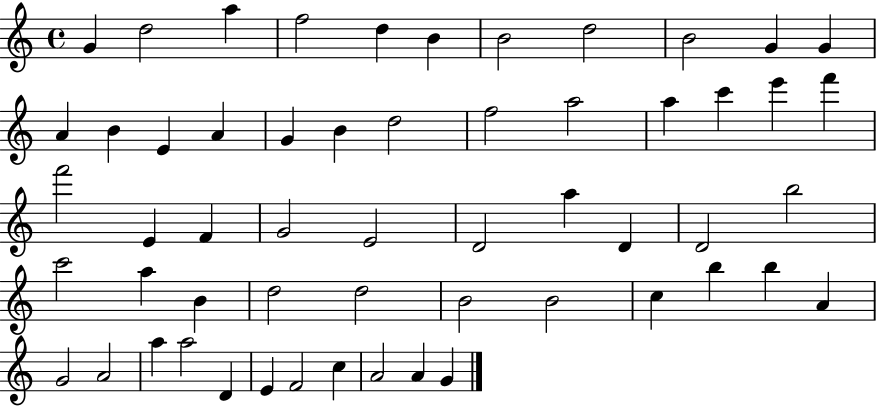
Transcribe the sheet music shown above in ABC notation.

X:1
T:
M:C
L:1/8
K:C
G2 d4 a2 | f4 d2 B2 | B4 d4 | B4 G2 G2 |
A2 B2 E2 A2 | G2 B2 d4 | f4 a4 | a2 c'2 e'2 f'2 |
f'4 E2 F2 | G4 E4 | D4 a2 D2 | D4 b4 |
c'4 a2 B2 | d4 d4 | B4 B4 | c2 b2 b2 A2 |
G4 A4 | a2 a4 D2 | E2 F4 c2 | A4 A2 G2 |]